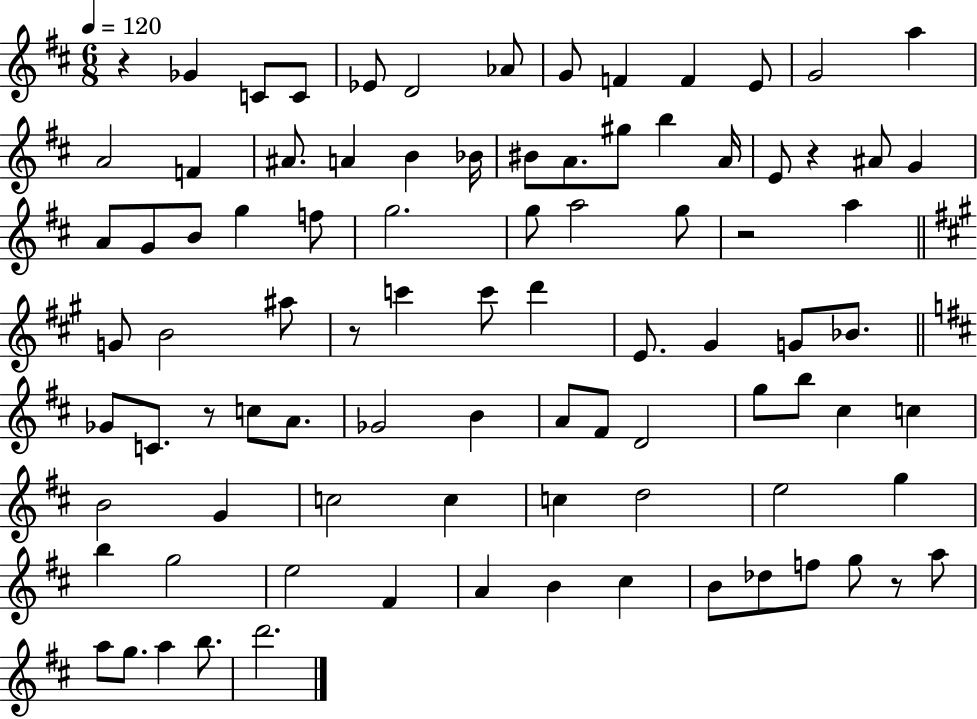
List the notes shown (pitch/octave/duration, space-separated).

R/q Gb4/q C4/e C4/e Eb4/e D4/h Ab4/e G4/e F4/q F4/q E4/e G4/h A5/q A4/h F4/q A#4/e. A4/q B4/q Bb4/s B#4/e A4/e. G#5/e B5/q A4/s E4/e R/q A#4/e G4/q A4/e G4/e B4/e G5/q F5/e G5/h. G5/e A5/h G5/e R/h A5/q G4/e B4/h A#5/e R/e C6/q C6/e D6/q E4/e. G#4/q G4/e Bb4/e. Gb4/e C4/e. R/e C5/e A4/e. Gb4/h B4/q A4/e F#4/e D4/h G5/e B5/e C#5/q C5/q B4/h G4/q C5/h C5/q C5/q D5/h E5/h G5/q B5/q G5/h E5/h F#4/q A4/q B4/q C#5/q B4/e Db5/e F5/e G5/e R/e A5/e A5/e G5/e. A5/q B5/e. D6/h.